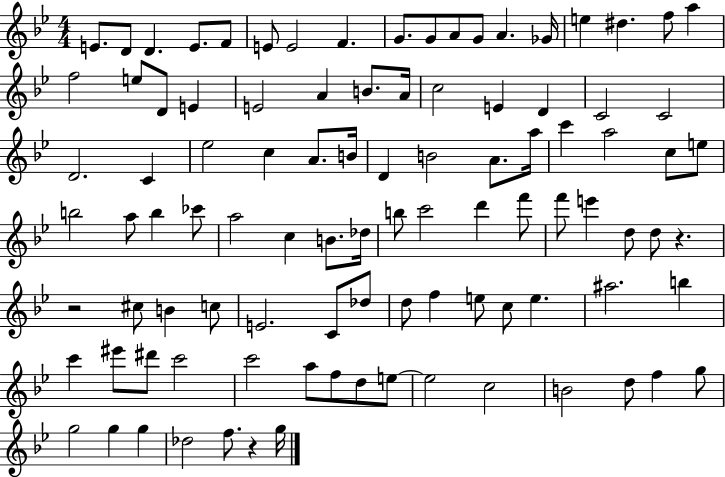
X:1
T:
M:4/4
L:1/8
K:Bb
=E3/2 D D3 =E3/2 F | =E =E4 F3 | G3/2 G A G A3 _G/2 | =e2 ^d3 f a2 |
f4 =e D =E2 | =E4 A2 =B3/2 A/2 | c4 =E2 D2 | C4 C4 |
D6 C2 | e4 c2 A3/2 =B/2 | D2 =B4 A3/2 a/2 | c'2 a4 c =e |
=b4 a =b2 _c' | a4 c2 =B3/2 _d/2 | =b c'4 d'2 f' | f' =e'2 d d z3 |
z4 ^c =B2 =c | =E6 C _d | d f2 =e c =e3 | ^a6 =b2 |
c'2 ^e' ^d' c'4 | c'4 a f d =e- | =e4 c4 | =B4 d f2 g |
g4 g2 g2 | _d4 f3/2 z2 g/2 |]